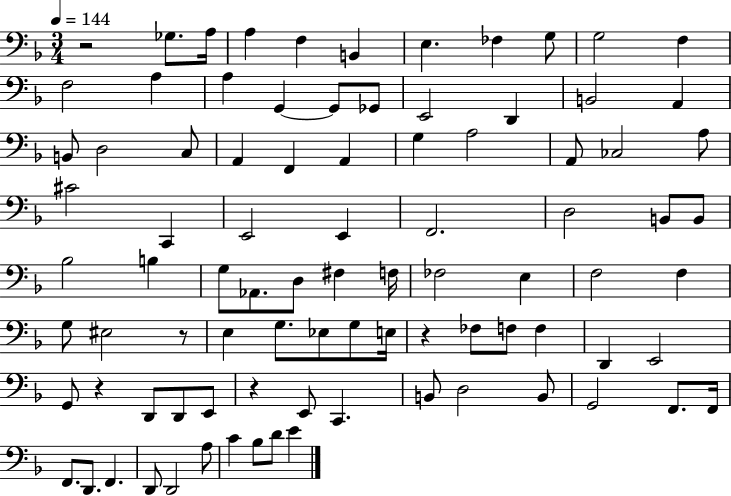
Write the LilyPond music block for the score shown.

{
  \clef bass
  \numericTimeSignature
  \time 3/4
  \key f \major
  \tempo 4 = 144
  r2 ges8. a16 | a4 f4 b,4 | e4. fes4 g8 | g2 f4 | \break f2 a4 | a4 g,4~ g,8 ges,8 | e,2 d,4 | b,2 a,4 | \break b,8 d2 c8 | a,4 f,4 a,4 | g4 a2 | a,8 ces2 a8 | \break cis'2 c,4 | e,2 e,4 | f,2. | d2 b,8 b,8 | \break bes2 b4 | g8 aes,8. d8 fis4 f16 | fes2 e4 | f2 f4 | \break g8 eis2 r8 | e4 g8. ees8 g8 e16 | r4 fes8 f8 f4 | d,4 e,2 | \break g,8 r4 d,8 d,8 e,8 | r4 e,8 c,4. | b,8 d2 b,8 | g,2 f,8. f,16 | \break f,8. d,8. f,4. | d,8 d,2 a8 | c'4 bes8 d'8 e'4 | \bar "|."
}